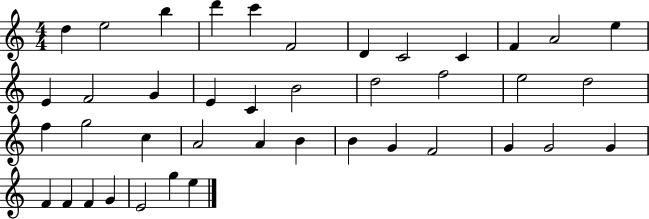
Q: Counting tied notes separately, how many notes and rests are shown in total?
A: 41